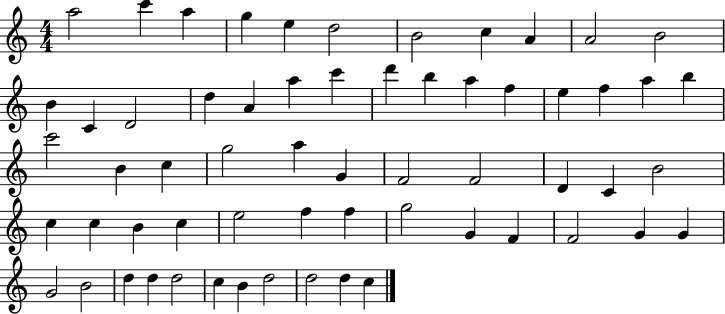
A5/h C6/q A5/q G5/q E5/q D5/h B4/h C5/q A4/q A4/h B4/h B4/q C4/q D4/h D5/q A4/q A5/q C6/q D6/q B5/q A5/q F5/q E5/q F5/q A5/q B5/q C6/h B4/q C5/q G5/h A5/q G4/q F4/h F4/h D4/q C4/q B4/h C5/q C5/q B4/q C5/q E5/h F5/q F5/q G5/h G4/q F4/q F4/h G4/q G4/q G4/h B4/h D5/q D5/q D5/h C5/q B4/q D5/h D5/h D5/q C5/q